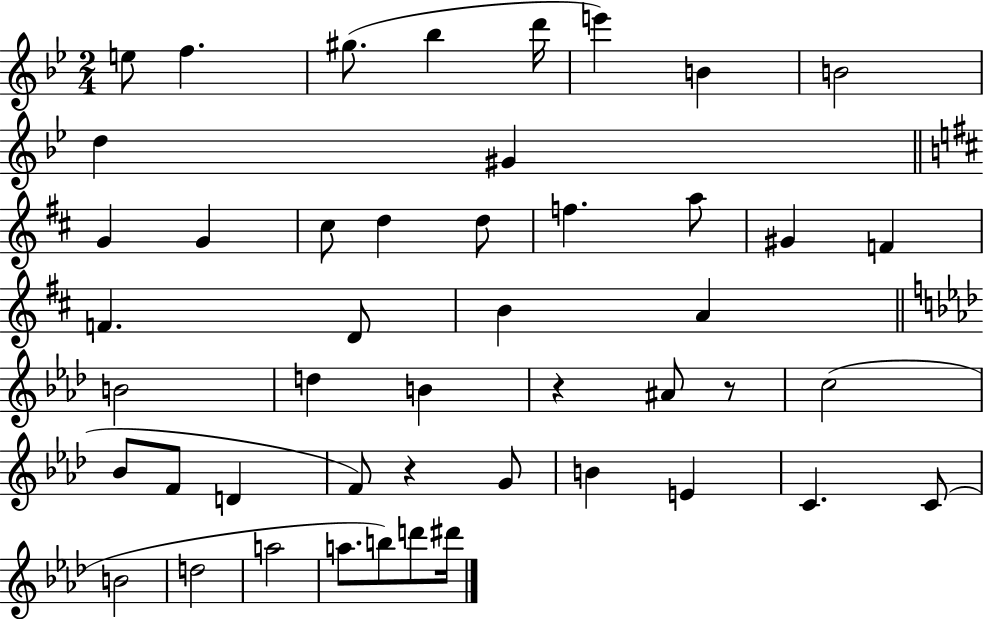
X:1
T:
M:2/4
L:1/8
K:Bb
=e f3 | (^g3/2 b2 d'/2 | =e'2) =B2 | =B4 |
d2 ^G2 ||
K:D
G2 G2 | c d2 d | =f3 a | ^G2 =F2 |
=F3 D | B2 A2 ||
K:Ab
=B4 | =d2 =B2 | z2 ^A z | (c4 |
B F =D2 | F) z2 G | =B2 =E2 | C3 (C |
=B4 | =d4 | =a4 | =a3/2 =b) =d' ^d'/2 |]